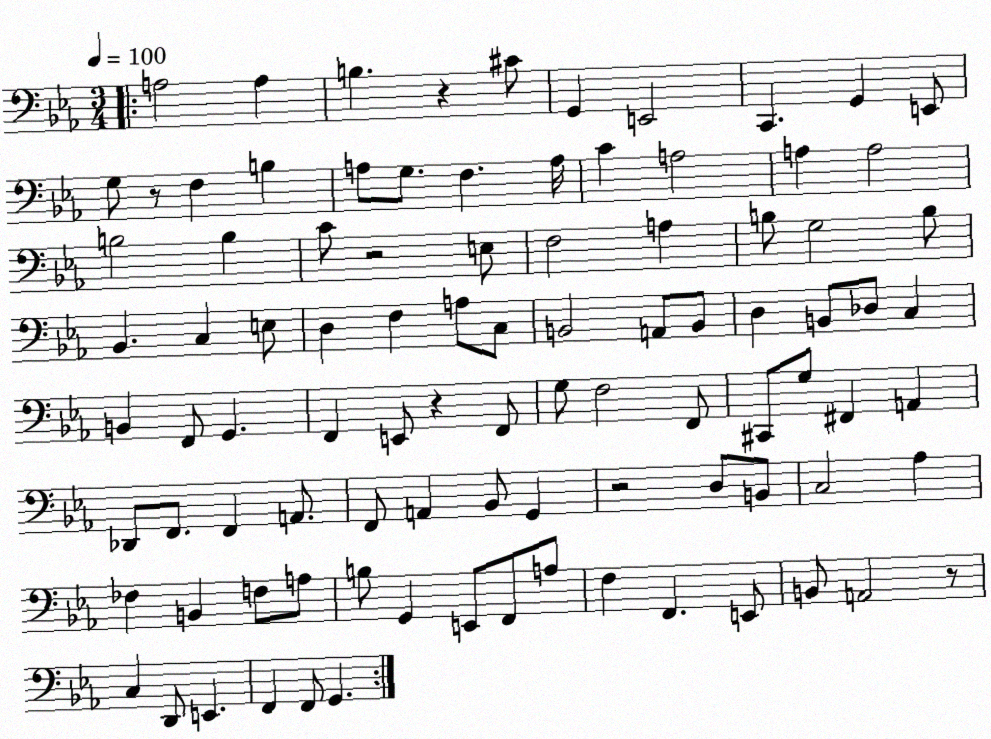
X:1
T:
M:3/4
L:1/8
Q:1/4=100
K:Eb clef=bass
|: =A,4 =A,2 | =B,3 z2 ^C | G,,2 =E,,4 | C,,3 G,,2 =E,, |
G, z F,2 =B,2 | =A, G,3/2 F,3 =A,/2 | C2 =A,4 | =A,2 =A,4 |
=B,4 =B,2 | C z4 =E, | F,4 =A,2 | =B, G,4 =B, |
B,,3 C,2 =E, | D,2 F,2 =A, C, | =B,,4 =A,, =B,, | D,2 =B,, _D, C,2 |
=B,,2 F,, G,,3 | F,,2 =E,, z2 F,, | G, F,4 F,, | ^C,, G, ^F,,2 =A,,2 |
_D,, F,,3/2 F,,2 =A,,3/2 | F,, =A,,2 B,, G,,2 | z4 D, =B,, | C,4 A,2 |
_F,2 =B,,2 =F, =A, | =B, G,,2 =E,, F,, =A, | F,2 F,,3 =E,, | =B,, =A,,4 z |
C,2 D,, =E,,3 | F,,2 F,, G,,3 :|